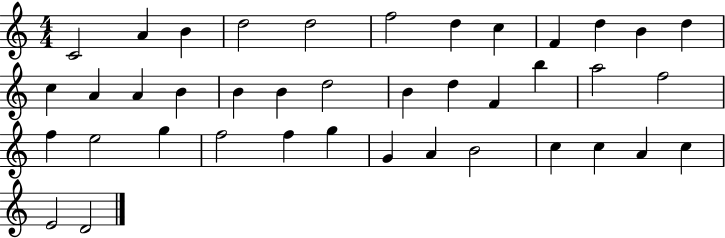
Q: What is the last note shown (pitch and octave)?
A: D4